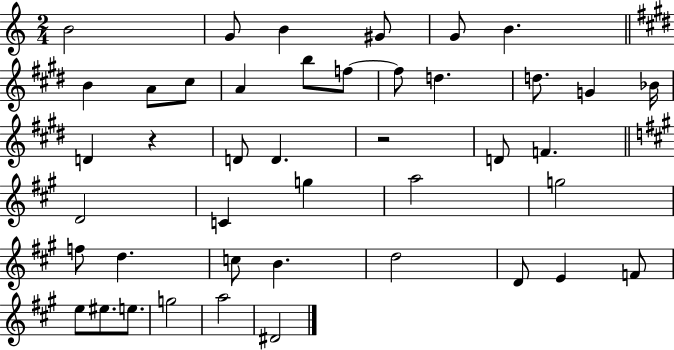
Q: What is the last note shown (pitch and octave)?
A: D#4